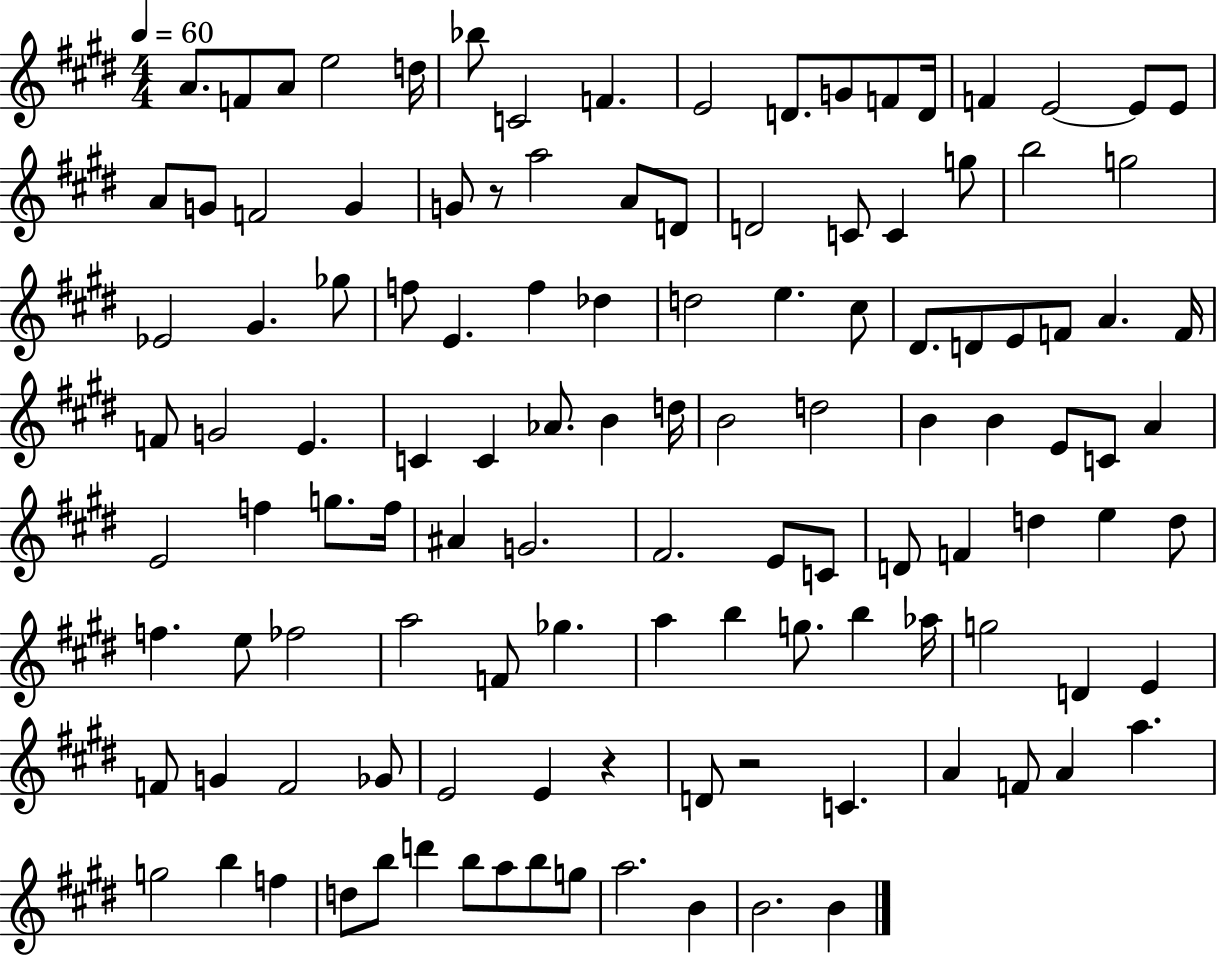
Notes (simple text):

A4/e. F4/e A4/e E5/h D5/s Bb5/e C4/h F4/q. E4/h D4/e. G4/e F4/e D4/s F4/q E4/h E4/e E4/e A4/e G4/e F4/h G4/q G4/e R/e A5/h A4/e D4/e D4/h C4/e C4/q G5/e B5/h G5/h Eb4/h G#4/q. Gb5/e F5/e E4/q. F5/q Db5/q D5/h E5/q. C#5/e D#4/e. D4/e E4/e F4/e A4/q. F4/s F4/e G4/h E4/q. C4/q C4/q Ab4/e. B4/q D5/s B4/h D5/h B4/q B4/q E4/e C4/e A4/q E4/h F5/q G5/e. F5/s A#4/q G4/h. F#4/h. E4/e C4/e D4/e F4/q D5/q E5/q D5/e F5/q. E5/e Fb5/h A5/h F4/e Gb5/q. A5/q B5/q G5/e. B5/q Ab5/s G5/h D4/q E4/q F4/e G4/q F4/h Gb4/e E4/h E4/q R/q D4/e R/h C4/q. A4/q F4/e A4/q A5/q. G5/h B5/q F5/q D5/e B5/e D6/q B5/e A5/e B5/e G5/e A5/h. B4/q B4/h. B4/q